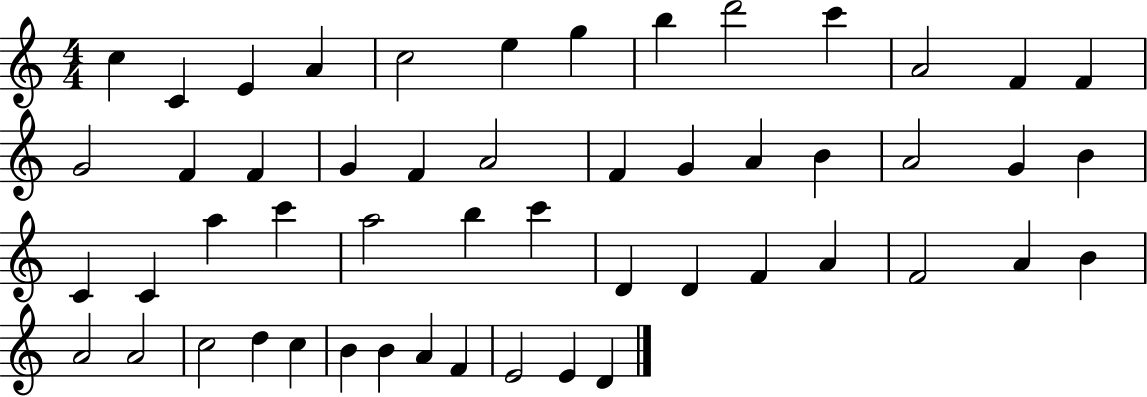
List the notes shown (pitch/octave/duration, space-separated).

C5/q C4/q E4/q A4/q C5/h E5/q G5/q B5/q D6/h C6/q A4/h F4/q F4/q G4/h F4/q F4/q G4/q F4/q A4/h F4/q G4/q A4/q B4/q A4/h G4/q B4/q C4/q C4/q A5/q C6/q A5/h B5/q C6/q D4/q D4/q F4/q A4/q F4/h A4/q B4/q A4/h A4/h C5/h D5/q C5/q B4/q B4/q A4/q F4/q E4/h E4/q D4/q